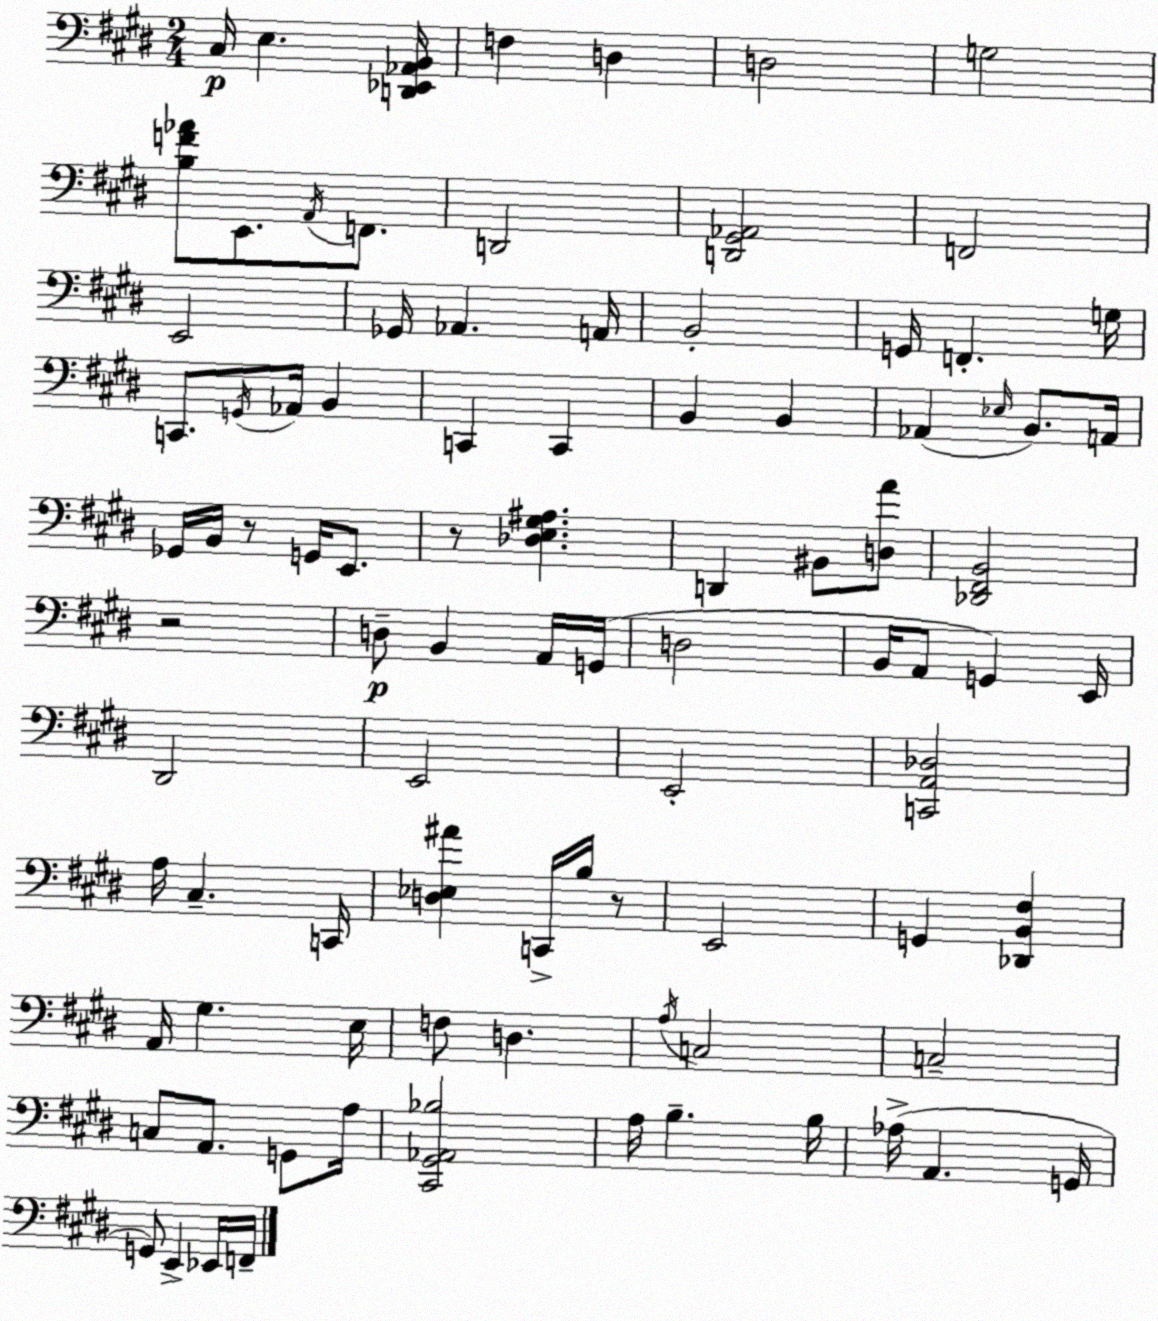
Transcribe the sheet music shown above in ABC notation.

X:1
T:
M:2/4
L:1/8
K:E clef=bass
!p!C,/2 E,3 [=D,,_E,,_A,,B,,]/2 | =F,2 =D,2 | =D,4 | =G,4 |
[B,=F_A] E,,3/2 {/=A,,/2} =F,,3/2 | =D,,4 | [=D,,G,,_A,,]4 | =F,,4 |
E,,4 | _G,,/2 _A,,3 =A,,/2 | .B,,4 | =G,,/2 .=F,,3 =G,/2 |
=C,,3/2 {/=G,,/2} _A,,/2 B,,2 | =C,,2 =C,,2 | B,,2 B,,2 | (_A,,2 {_E,/2} B,,3/2) =A,,/2 |
_G,,/2 B,,/2 z =G,,/2 E,,3/2 | z [_D,E,G,^A,]3 | =D,,2 ^B,, [=D,A] | [_D,,F,,B,,]4 |
z4 | !p!!tenuto!=D, B,,2 A,,/2 (=G,,/2 | =D,4 | B,,/2 A,, =G,,2) E,,/2 |
D,,4 | E,,4 | .E,,4 | [=C,,A,,_D,]4 |
A,/2 !tenuto!C,3 =C,,/2 | [=D,_E,^A]2 !accent!=C,,/2 B,/2 z | E,,4 | =G,,2 [_D,,B,,F,]2 |
A,,/2 G,3 E,/2 | =F, =D,3 | {/A,/2} =C,4 | !tenuto!=C,4 |
=C, A,,3/2 =G,, A,/2 | [C,,G,,_A,,_B,]4 | A,/2 !tenuto!B,3 B,/2 | (!accent!_A,/2 =A,,3 =G,,/2 |
=G,,) !accent!E,,2 _E,,/2 !tenuto!=F,,/2 |]